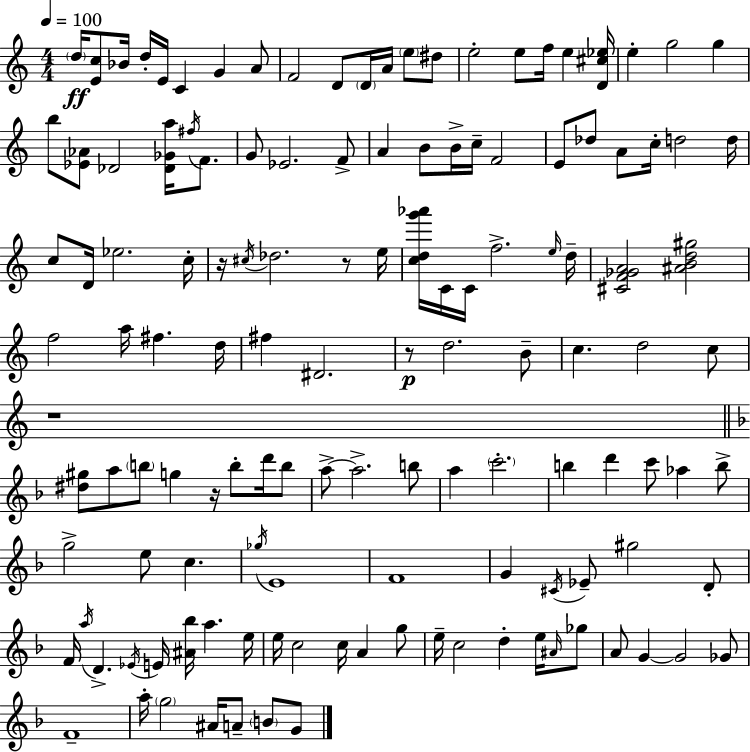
{
  \clef treble
  \numericTimeSignature
  \time 4/4
  \key c \major
  \tempo 4 = 100
  \parenthesize d''16\ff <e' c''>8 bes'16 d''16-. e'16 c'4 g'4 a'8 | f'2 d'8 \parenthesize d'16 a'16 \parenthesize e''8 dis''8 | e''2-. e''8 f''16 e''4 <d' cis'' ees''>16 | e''4-. g''2 g''4 | \break b''8 <ees' aes'>8 des'2 <des' ges' a''>16 \acciaccatura { fis''16 } f'8. | g'8 ees'2. f'8-> | a'4 b'8 b'16-> c''16-- f'2 | e'8 des''8 a'8 c''16-. d''2 d''16 | \break c''8 d'16 ees''2. c''16-. | r16 \acciaccatura { cis''16 } des''2. r8 e''16 | <c'' d'' g''' aes'''>16 c'16 c'16 f''2.-> \grace { e''16 } d''16-- | <cis' f' ges' a'>2 <ais' b' d'' gis''>2 | \break f''2 a''16 fis''4. d''16 | fis''4 dis'2. | r8\p d''2. b'8-- | c''4. d''2 c''8 | \break r1 | \bar "||" \break \key d \minor <dis'' gis''>8 a''8 \parenthesize b''8 g''4 r16 b''8-. d'''16 b''8 | a''8->~ a''2.-> b''8 | a''4 \parenthesize c'''2.-. | b''4 d'''4 c'''8 aes''4 b''8-> | \break g''2-> e''8 c''4. | \acciaccatura { ges''16 } e'1 | f'1 | g'4 \acciaccatura { cis'16 } ees'8-- gis''2 d'8-. | \break f'16 \acciaccatura { a''16 } d'4.-> \acciaccatura { ees'16 } e'16 <ais' bes''>16 a''4. e''16 | e''16 c''2 c''16 a'4 g''8 | e''16-- c''2 d''4-. e''16 \grace { ais'16 } ges''8 | a'8 g'4~ g'2 ges'8 | \break f'1-- | a''16-. \parenthesize g''2 ais'16 a'8-- \parenthesize b'8 g'8 | \bar "|."
}